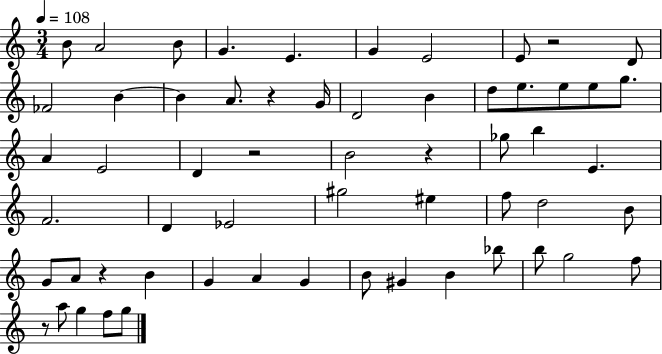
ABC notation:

X:1
T:
M:3/4
L:1/8
Q:1/4=108
K:C
B A4 B | G3 E3 | G2 E4 | E z4 D |
_F4 B2- | B2 A3/2 z2 G/2 | D4 B2 | d e3/2 e e g3/2 |
A2 E4 | D2 z4 | B4 z2 | _g b2 E3 |
F6 | D2 _E4 | ^g4 ^e2 | f d4 B |
G A z2 B2 | G2 A2 G2 | B ^G2 B2 _b | b g4 f |
z a g2 f g |]